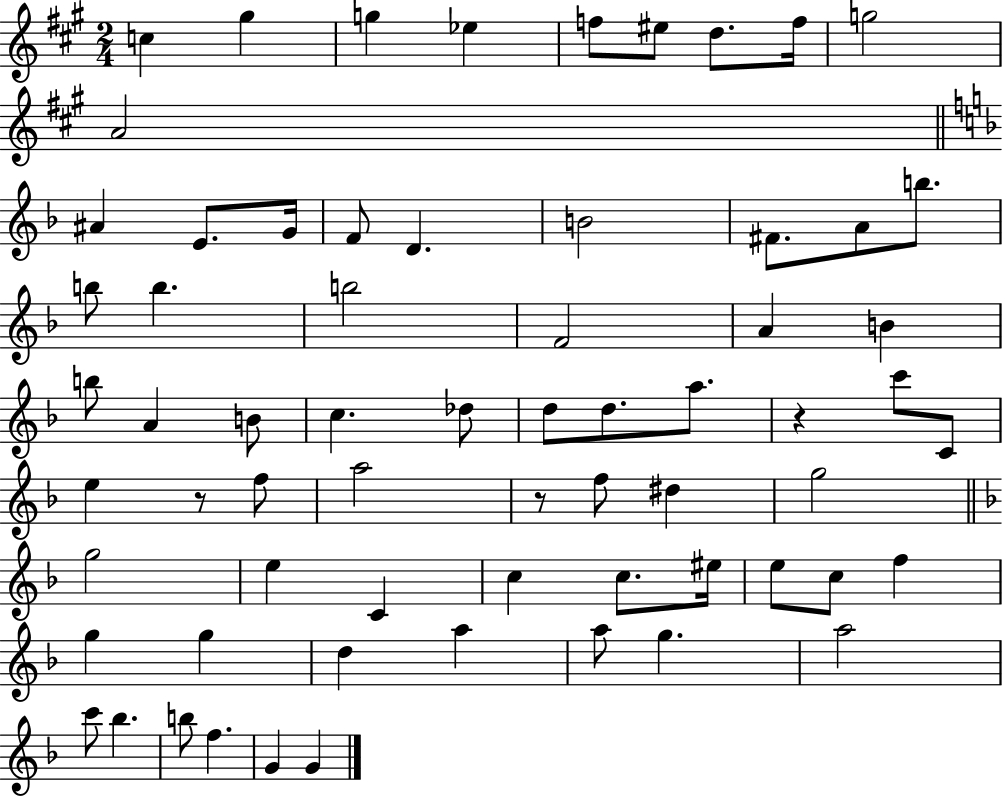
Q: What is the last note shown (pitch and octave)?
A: G4